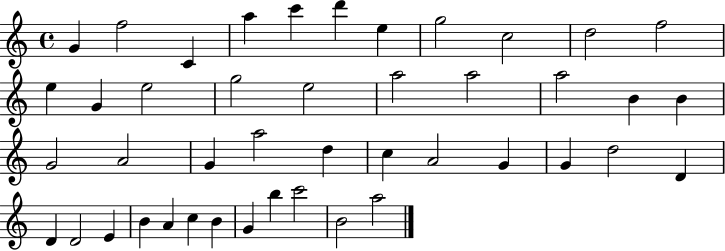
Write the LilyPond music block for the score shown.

{
  \clef treble
  \time 4/4
  \defaultTimeSignature
  \key c \major
  g'4 f''2 c'4 | a''4 c'''4 d'''4 e''4 | g''2 c''2 | d''2 f''2 | \break e''4 g'4 e''2 | g''2 e''2 | a''2 a''2 | a''2 b'4 b'4 | \break g'2 a'2 | g'4 a''2 d''4 | c''4 a'2 g'4 | g'4 d''2 d'4 | \break d'4 d'2 e'4 | b'4 a'4 c''4 b'4 | g'4 b''4 c'''2 | b'2 a''2 | \break \bar "|."
}